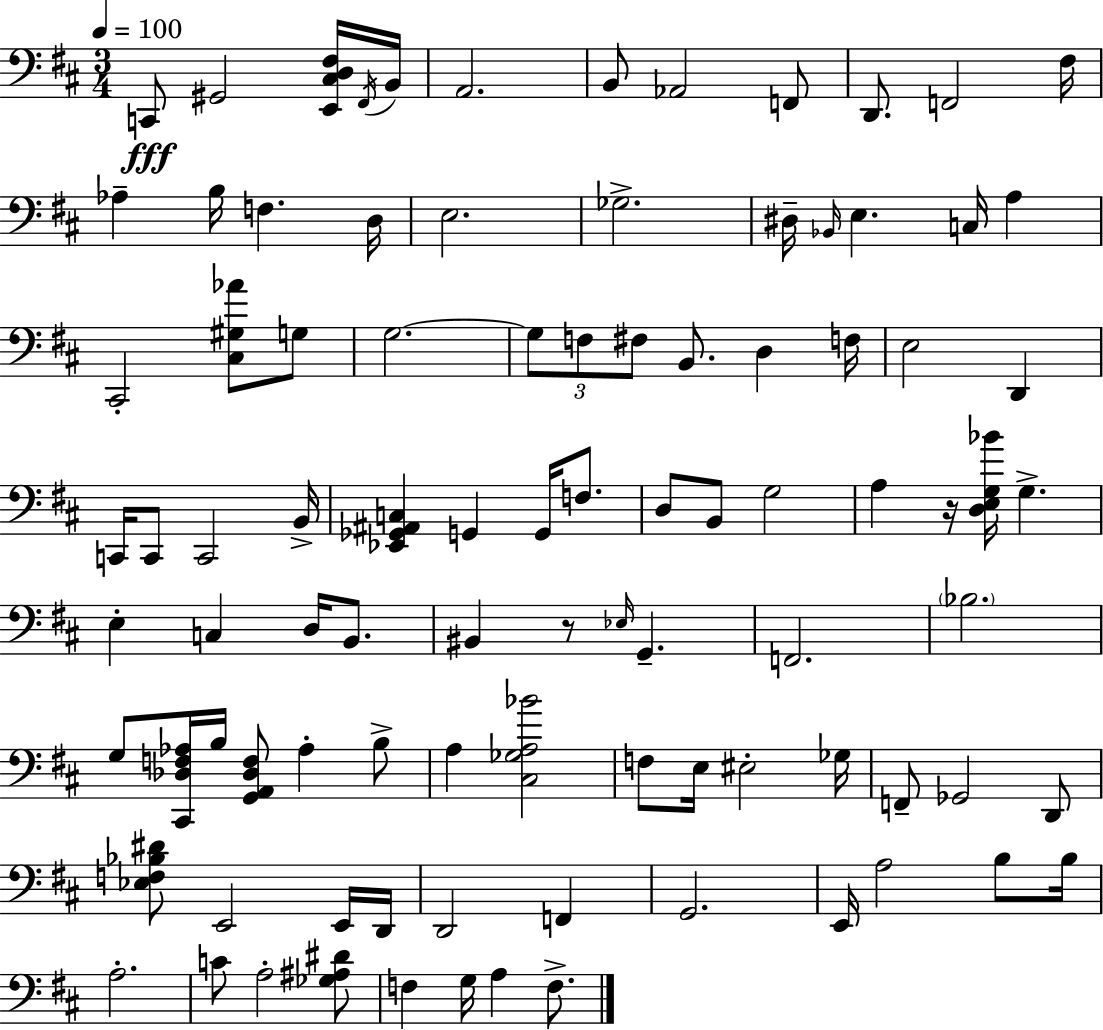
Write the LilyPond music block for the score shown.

{
  \clef bass
  \numericTimeSignature
  \time 3/4
  \key d \major
  \tempo 4 = 100
  c,8\fff gis,2 <e, cis d fis>16 \acciaccatura { fis,16 } b,16 | a,2. | b,8 aes,2 f,8 | d,8. f,2 fis16 | \break aes4-- b16 f4. d16 | e2. | ges2.-> | dis16-- \grace { bes,16 } e4. c16 a4 | \break cis,2-. <cis gis aes'>8 g8 | g2.~ | \tuplet 3/2 { g8 f8 fis8 } b,8. d4 f16 | e2 d,4 | \break c,16 c,8 c,2 b,16-> | <ees, ges, ais, c>4 g,4 g,16 f8. | d8 b,8 g2 | a4 r16 <d e g bes'>16 g4.-> | \break e4-. c4 d16 b,8. | bis,4 r8 \grace { ees16 } g,4.-- | f,2. | \parenthesize bes2. | \break g8 <cis, des f aes>16 b16 <g, a, des f>8 aes4-. b8-> | a4 <cis ges a bes'>2 | f8 e16 eis2-. ges16 | f,8-- ges,2 d,8 | \break <ees f bes dis'>8 e,2 e,16 d,16 | d,2 f,4 | g,2. | e,16 a2 b8 b16 | \break a2.-. | c'8 a2-. <ges ais dis'>8 | f4 g16 a4 f8.-> | \bar "|."
}